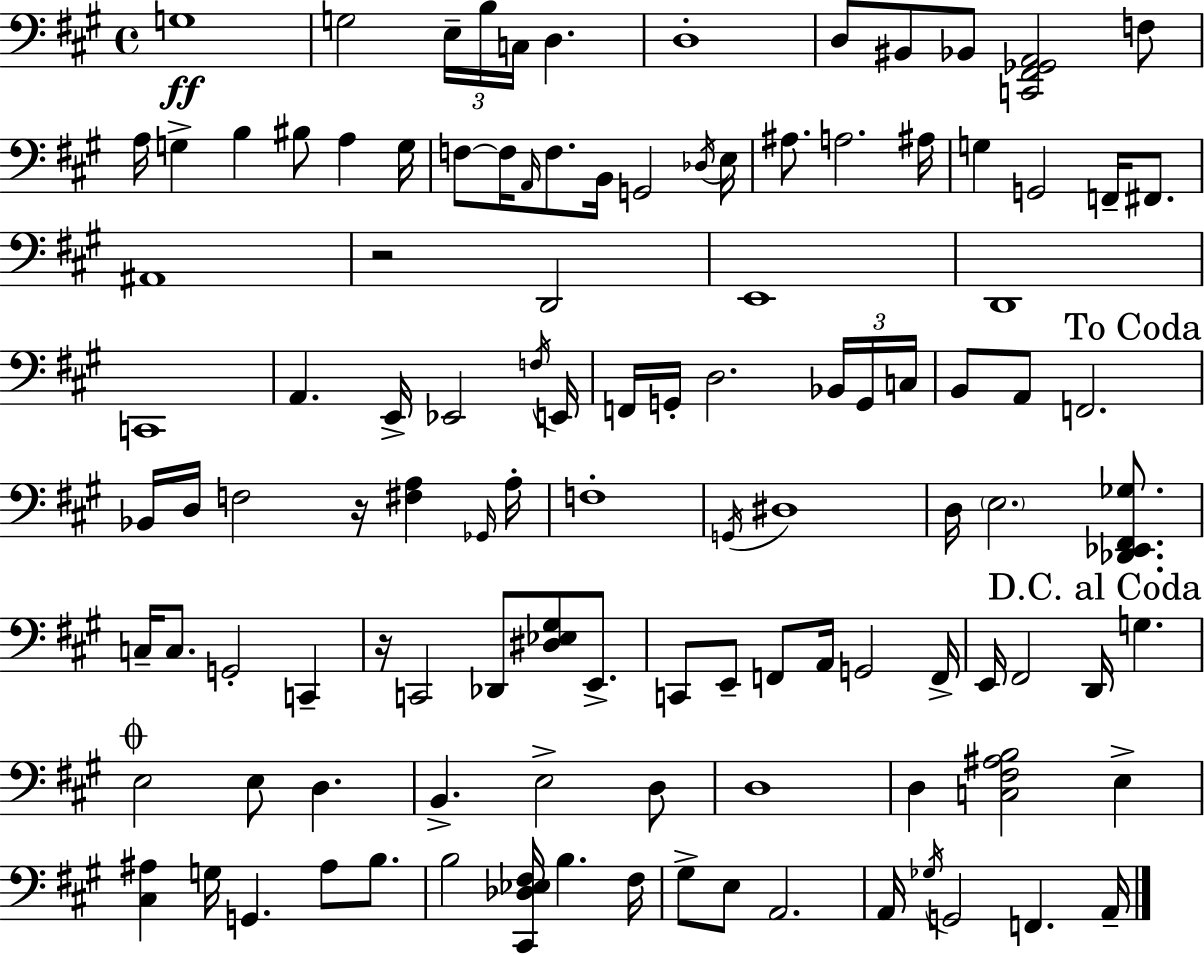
G3/w G3/h 3(E3/s B3/s C3/s) D3/q. D3/w D3/e B#2/e Bb2/e [C2,F#2,Gb2,A2]/h F3/e A3/s G3/q B3/q B#3/e A3/q G3/s F3/e F3/s {A2/s} F3/e. B2/s G2/h {Db3/s} E3/s A#3/e. A3/h. A#3/s G3/q G2/h F2/s F#2/e. A#2/w R/h D2/h E2/w D2/w C2/w A2/q. E2/s Eb2/h {F3/s} E2/s F2/s G2/s D3/h. 3(Bb2/s G2/s C3/s) B2/e A2/e F2/h. Bb2/s D3/s F3/h R/s [F#3,A3]/q {Gb2/s} A3/s F3/w {G2/s} D#3/w D3/s E3/h. [Db2,Eb2,F#2,Gb3]/e. C3/s C3/e. G2/h C2/q R/s C2/h Db2/e [D#3,Eb3,G#3]/e E2/e. C2/e E2/e F2/e A2/s G2/h F2/s E2/s F#2/h D2/s G3/q. E3/h E3/e D3/q. B2/q. E3/h D3/e D3/w D3/q [C3,F#3,A#3,B3]/h E3/q [C#3,A#3]/q G3/s G2/q. A#3/e B3/e. B3/h [C#2,Db3,Eb3,F#3]/s B3/q. F#3/s G#3/e E3/e A2/h. A2/s {Gb3/s} G2/h F2/q. A2/s